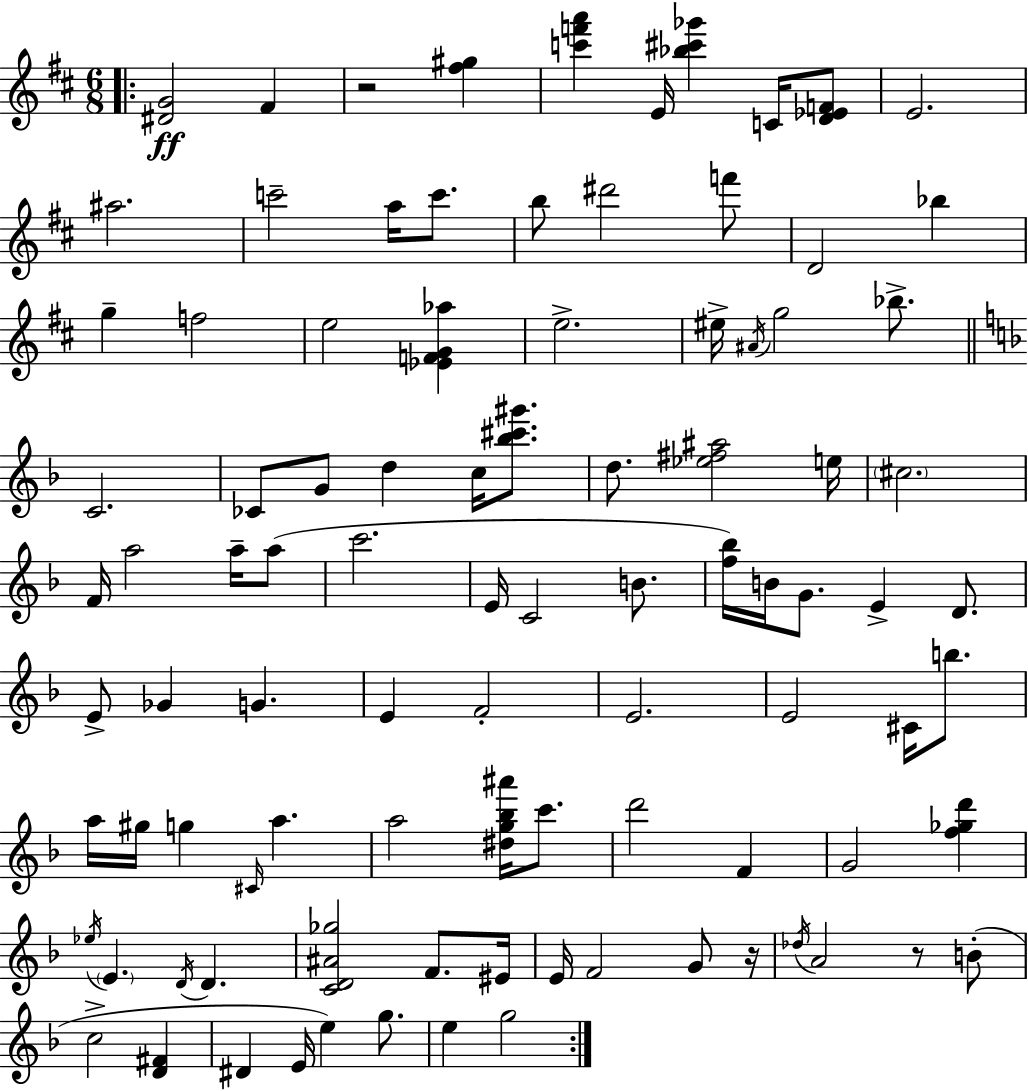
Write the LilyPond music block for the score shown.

{
  \clef treble
  \numericTimeSignature
  \time 6/8
  \key d \major
  \repeat volta 2 { \bar ".|:" <dis' g'>2\ff fis'4 | r2 <fis'' gis''>4 | <c''' f''' a'''>4 e'16 <bes'' cis''' ges'''>4 c'16 <d' ees' f'>8 | e'2. | \break ais''2. | c'''2-- a''16 c'''8. | b''8 dis'''2 f'''8 | d'2 bes''4 | \break g''4-- f''2 | e''2 <ees' f' g' aes''>4 | e''2.-> | eis''16-> \acciaccatura { ais'16 } g''2 bes''8.-> | \break \bar "||" \break \key d \minor c'2. | ces'8 g'8 d''4 c''16 <bes'' cis''' gis'''>8. | d''8. <ees'' fis'' ais''>2 e''16 | \parenthesize cis''2. | \break f'16 a''2 a''16-- a''8( | c'''2. | e'16 c'2 b'8. | <f'' bes''>16) b'16 g'8. e'4-> d'8. | \break e'8-> ges'4 g'4. | e'4 f'2-. | e'2. | e'2 cis'16 b''8. | \break a''16 gis''16 g''4 \grace { cis'16 } a''4. | a''2 <dis'' g'' bes'' ais'''>16 c'''8. | d'''2 f'4 | g'2 <f'' ges'' d'''>4 | \break \acciaccatura { ees''16 } \parenthesize e'4. \acciaccatura { d'16 } d'4. | <c' d' ais' ges''>2 f'8. eis'16 | e'16 f'2 g'8 r16 | \acciaccatura { des''16 } a'2 r8 b'8-.( | \break c''2-> <d' fis'>4 | dis'4 e'16 e''4) g''8. | e''4 g''2 | }
}